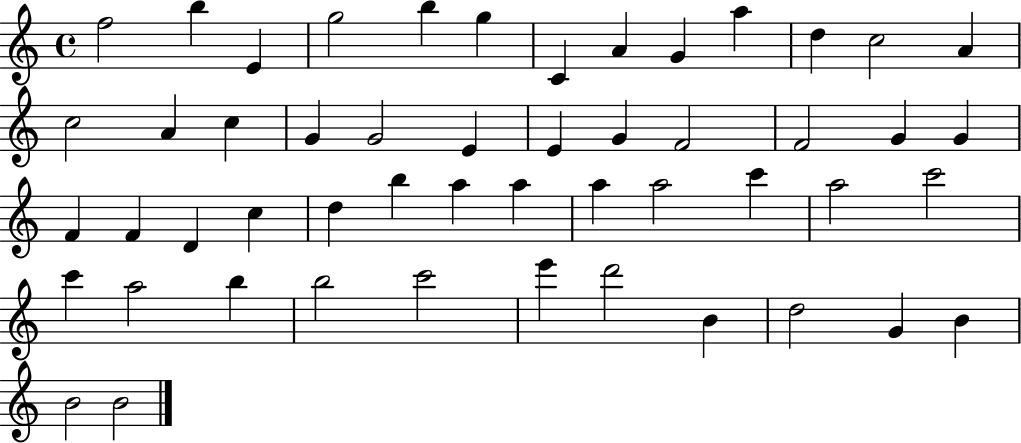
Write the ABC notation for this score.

X:1
T:
M:C
L:1/8
K:C
f4 b2 E2 | g4 b2 g2 | C2 A2 G2 a2 | d2 c4 A2 |
c4 A2 c2 | G2 G4 E2 | E2 G2 F4 | F4 G2 G2 |
F2 F2 D2 c2 | d2 b2 a2 a2 | a2 a4 c'2 | a4 c'4 |
c'2 a4 b2 | b4 c'4 | e'2 d'4 B2 | d4 G2 B2 |
B4 B4 |]